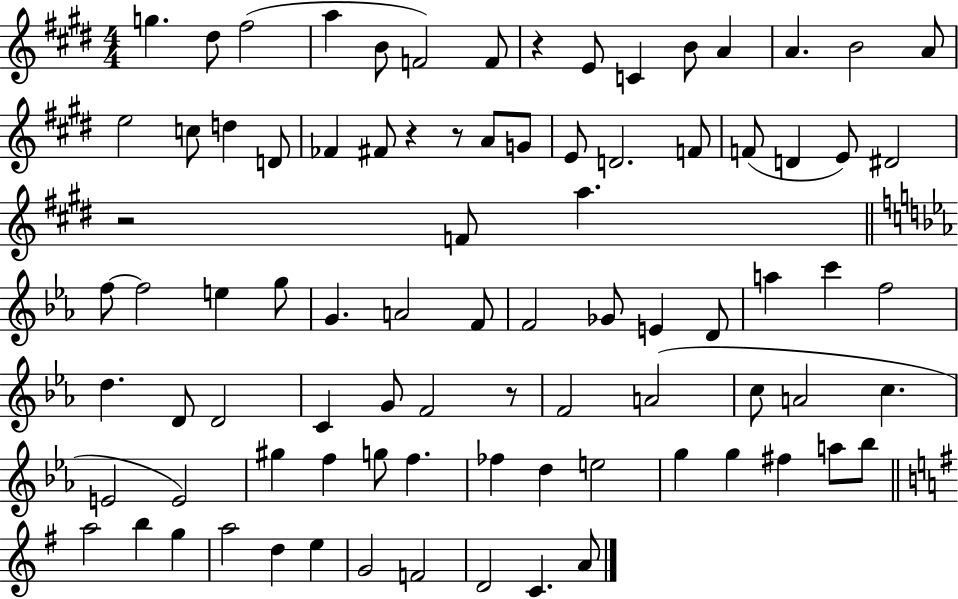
X:1
T:
M:4/4
L:1/8
K:E
=g3 d (f4 | a2 B =F4) =F | z2 E =C2 B A2 | A3 B4 A |
e4 =c =d2 =D | _F2 ^F z2 z A =G | E =D6 =F | (=F =D2 E) ^D4 |
z4 =F a3 ||
K:Eb
f- f4 =e2 g | G3 =A4 F | F4 _G =E2 D | =a2 c'2 f4 |
d3 D D4 | C2 G F4 z | F4 (=A4 | c =A4 c3 |
=E4 =E4) | ^g2 f2 =g f3 | _f2 d2 =e4 | g2 g2 ^f2 =a b ||
K:G
a4 b2 g2 | a4 d2 e2 | G4 =F4 | D4 C3 A |]